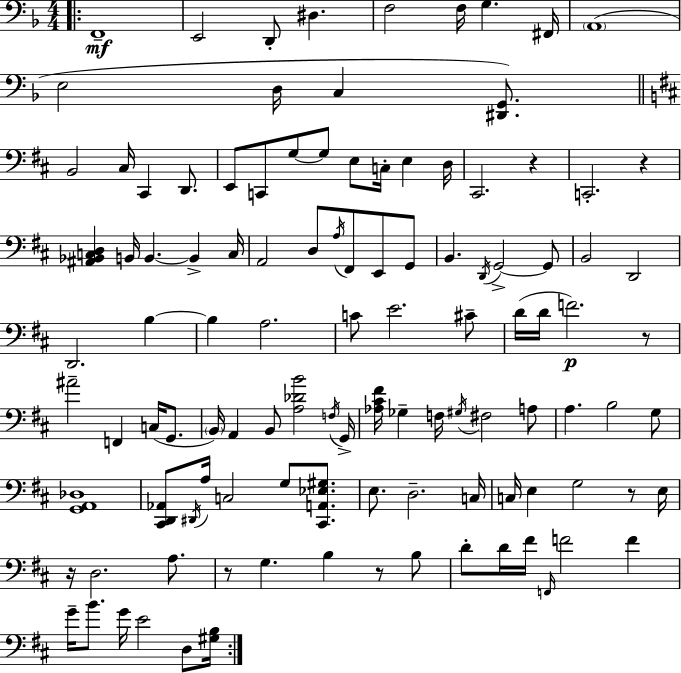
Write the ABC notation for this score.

X:1
T:
M:4/4
L:1/8
K:F clef=bass
|: !mf!!tenuto!F,,8 | E,,4 .D,, ^D,3 | F,4 F,/2 G,3 ^F,,/2 | (A,,8 |
E,4 D,/2 C,2 [^D,,G,,]3/2) ||
K:Bm clef=bass
B,,4 C,/2 C,,2 D,,3/2 | E,, =C,, G,- G, E, .=C,/2 E,2 D,/2 | C,,6 z2 | .=C,,6 z2 |
[^A,,_B,,=C,D,]2 =B,,/2 =B,,3- !accent!=B,,2 =C,/2 | A,,4 D, {/A,/2} F,, E,, G,, | B,,3 {/D,,/2} !accent!G,,4- G,, | B,,4 D,,4 |
D,,6 B,2- | B,2 A,6 | =C E6 !tenuto!^C | (D/2 D/2 !p!=F6) z |
!tenuto!^A4 =F,,2 (=C,/2 G,,3/2 | B,,/2) A,,2 B,, [A,_DB]4 {/=F,/2} !accent!G,,/2 | [_A,CF]/2 !tenuto!_G,2 =F,/2 {/^G,/2} ^F,4 =A, | A,3 B,4 G, |
[G,,A,,_D,]8 | [C,,D,,_A,,] {/^D,,/2} =A,/2 =C,4 G, [^C,,=A,,_E,^G,]3/2 | E,3/2 !tenuto!D,6 =C,/2 | =C,/2 E,2 G,4 z E,/2 |
z/2 D,6 A,3/2 | z G,3 B,2 z B, | .D D/2 F/2 {=F,,/2} =F4 =F2 | !tenuto!G/2 B3/2 G/2 E4 D, [^G,B,]/2 :|